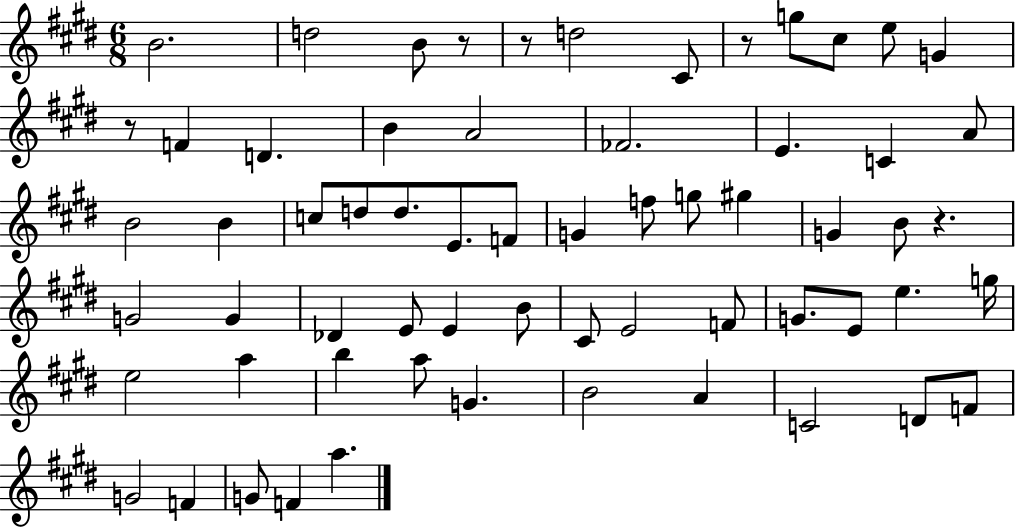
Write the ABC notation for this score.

X:1
T:
M:6/8
L:1/8
K:E
B6 | =d4 B z | z =d4 C | z =g c e =G2 |
z =F2 =D3 | B2 A4 | _F6 | E3 =C2 A |
B4 B2 | =c =d =d3/2 E3/2 =F | =G2 =f =g ^g2 | =G2 B z3 |
=G4 =G2 | _D2 E E2 B | C E4 =F | =G3/2 E e3 =g/2 |
e4 a2 | b2 a =G3 | B4 A2 | =C4 =D =F |
=G4 =F2 | =G =F2 a3 |]